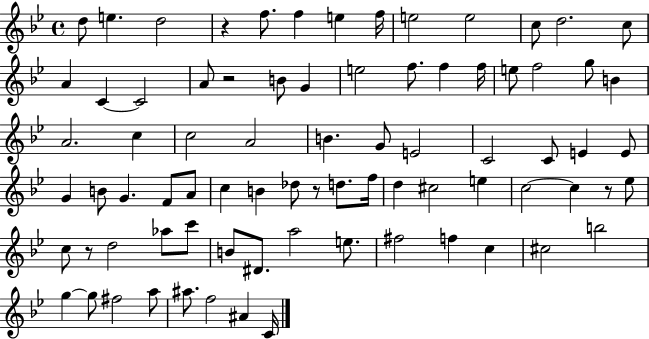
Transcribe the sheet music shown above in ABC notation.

X:1
T:
M:C
L:1/8
K:Bb
d =e3 d4 | z2 f3/2 f2 =e2 f/2 | =e4 =e4 | c d6 c |
A2 C2- C4 | A z4 =B G2 | =e4 f3/2 f2 f/2 | =e f4 g =B2 |
A6 c2 | c4 A4 | =B3 G =E4 | C4 C =E2 =E |
G2 =B G3 F A | c2 =B2 _d z =d3/2 f/2 | d2 ^c4 =e2 | c4- c2 z e |
c z d4 _a c' | =B ^D3/2 a4 =e3/2 | ^f4 =f2 c2 | ^c4 =b4 |
g2- g ^f4 a | ^a3/2 f4 ^A2 C/2 |]